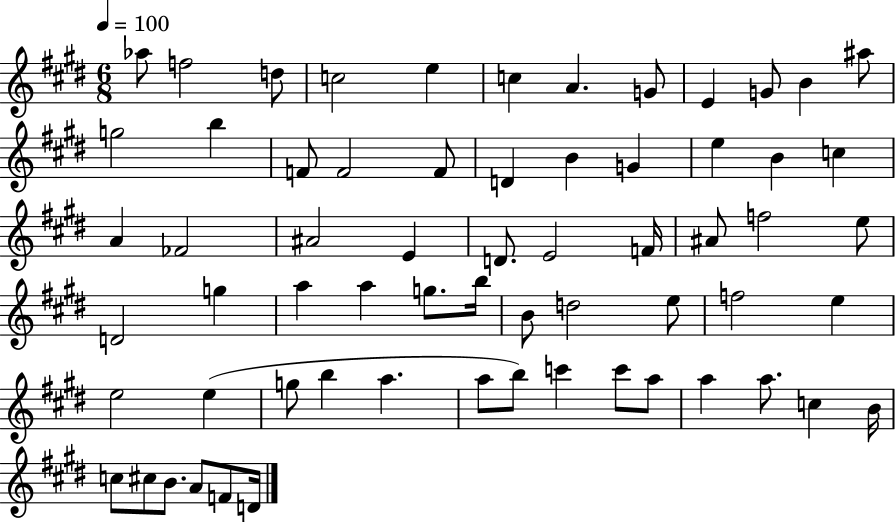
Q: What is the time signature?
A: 6/8